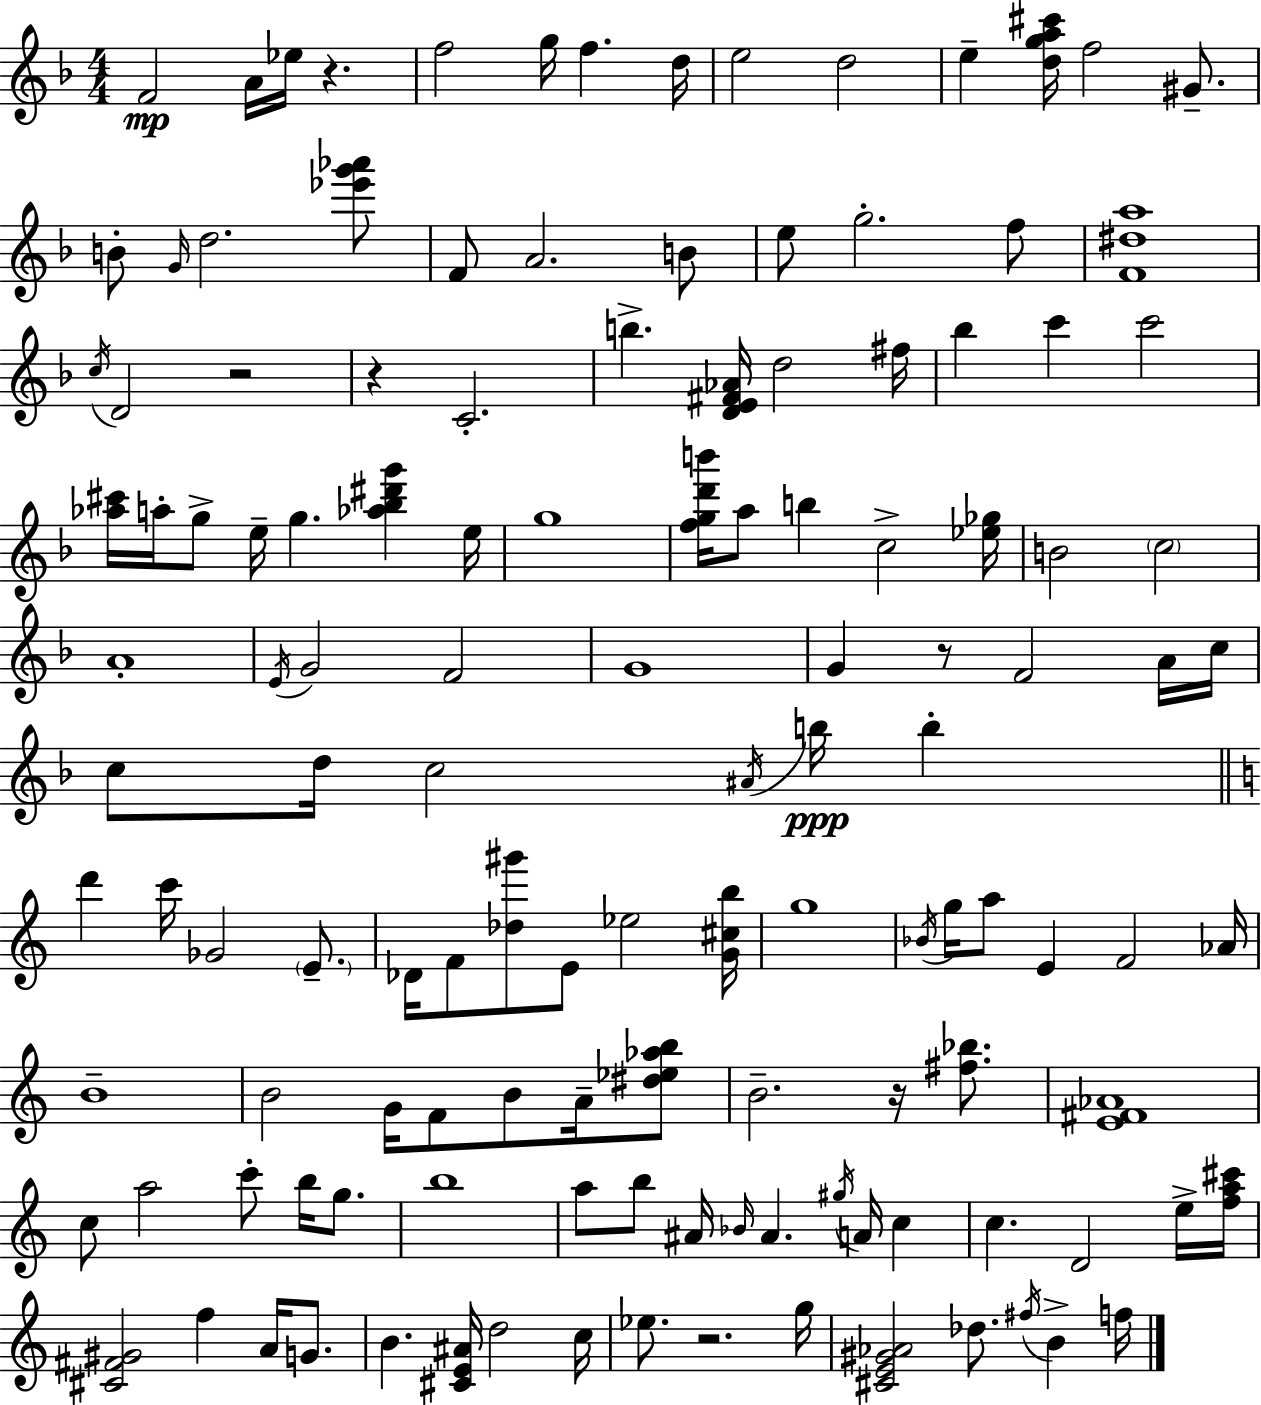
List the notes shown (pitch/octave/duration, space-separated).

F4/h A4/s Eb5/s R/q. F5/h G5/s F5/q. D5/s E5/h D5/h E5/q [D5,G5,A5,C#6]/s F5/h G#4/e. B4/e {G4/s} D5/h. [Eb6,G6,Ab6]/e F4/e A4/h. B4/e E5/e G5/h. F5/e [F4,D#5,A5]/w {C5/s} D4/h R/h R/q C4/h. B5/q. [D4,E4,F#4,Ab4]/s D5/h F#5/s Bb5/q C6/q C6/h [Ab5,C#6]/s A5/s G5/e E5/s G5/q. [Ab5,Bb5,D#6,G6]/q E5/s G5/w [F5,G5,D6,B6]/s A5/e B5/q C5/h [Eb5,Gb5]/s B4/h C5/h A4/w {E4/s} G4/h F4/h G4/w G4/q R/e F4/h A4/s C5/s C5/e D5/s C5/h {A#4/s} B5/s B5/q D6/q C6/s Gb4/h E4/e. Db4/s F4/e [Db5,G#6]/e E4/e Eb5/h [G4,C#5,B5]/s G5/w {Bb4/s} G5/s A5/e E4/q F4/h Ab4/s B4/w B4/h G4/s F4/e B4/e A4/s [D#5,Eb5,Ab5,B5]/e B4/h. R/s [F#5,Bb5]/e. [E4,F#4,Ab4]/w C5/e A5/h C6/e B5/s G5/e. B5/w A5/e B5/e A#4/s {Bb4/s} A#4/q. {G#5/s} A4/s C5/q C5/q. D4/h E5/s [F5,A5,C#6]/s [C#4,F#4,G#4]/h F5/q A4/s G4/e. B4/q. [C#4,E4,A#4]/s D5/h C5/s Eb5/e. R/h. G5/s [C#4,E4,G#4,Ab4]/h Db5/e. {F#5/s} B4/q F5/s